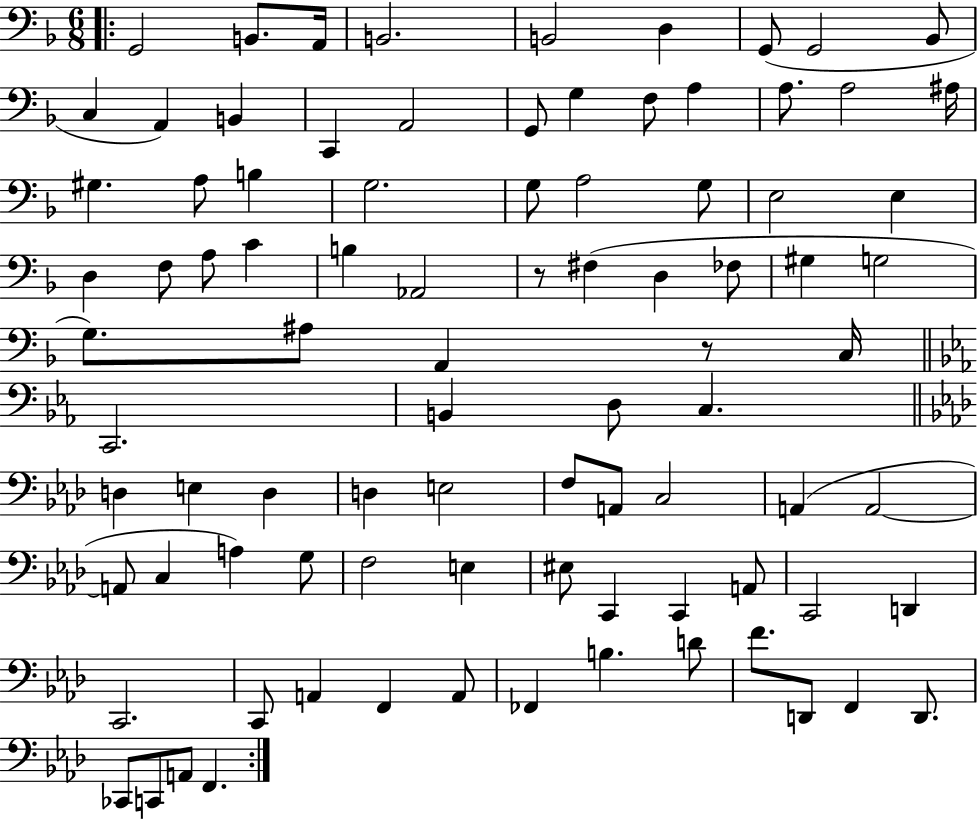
G2/h B2/e. A2/s B2/h. B2/h D3/q G2/e G2/h Bb2/e C3/q A2/q B2/q C2/q A2/h G2/e G3/q F3/e A3/q A3/e. A3/h A#3/s G#3/q. A3/e B3/q G3/h. G3/e A3/h G3/e E3/h E3/q D3/q F3/e A3/e C4/q B3/q Ab2/h R/e F#3/q D3/q Fb3/e G#3/q G3/h G3/e. A#3/e A2/q R/e C3/s C2/h. B2/q D3/e C3/q. D3/q E3/q D3/q D3/q E3/h F3/e A2/e C3/h A2/q A2/h A2/e C3/q A3/q G3/e F3/h E3/q E#3/e C2/q C2/q A2/e C2/h D2/q C2/h. C2/e A2/q F2/q A2/e Fb2/q B3/q. D4/e F4/e. D2/e F2/q D2/e. Cb2/e C2/e A2/e F2/q.